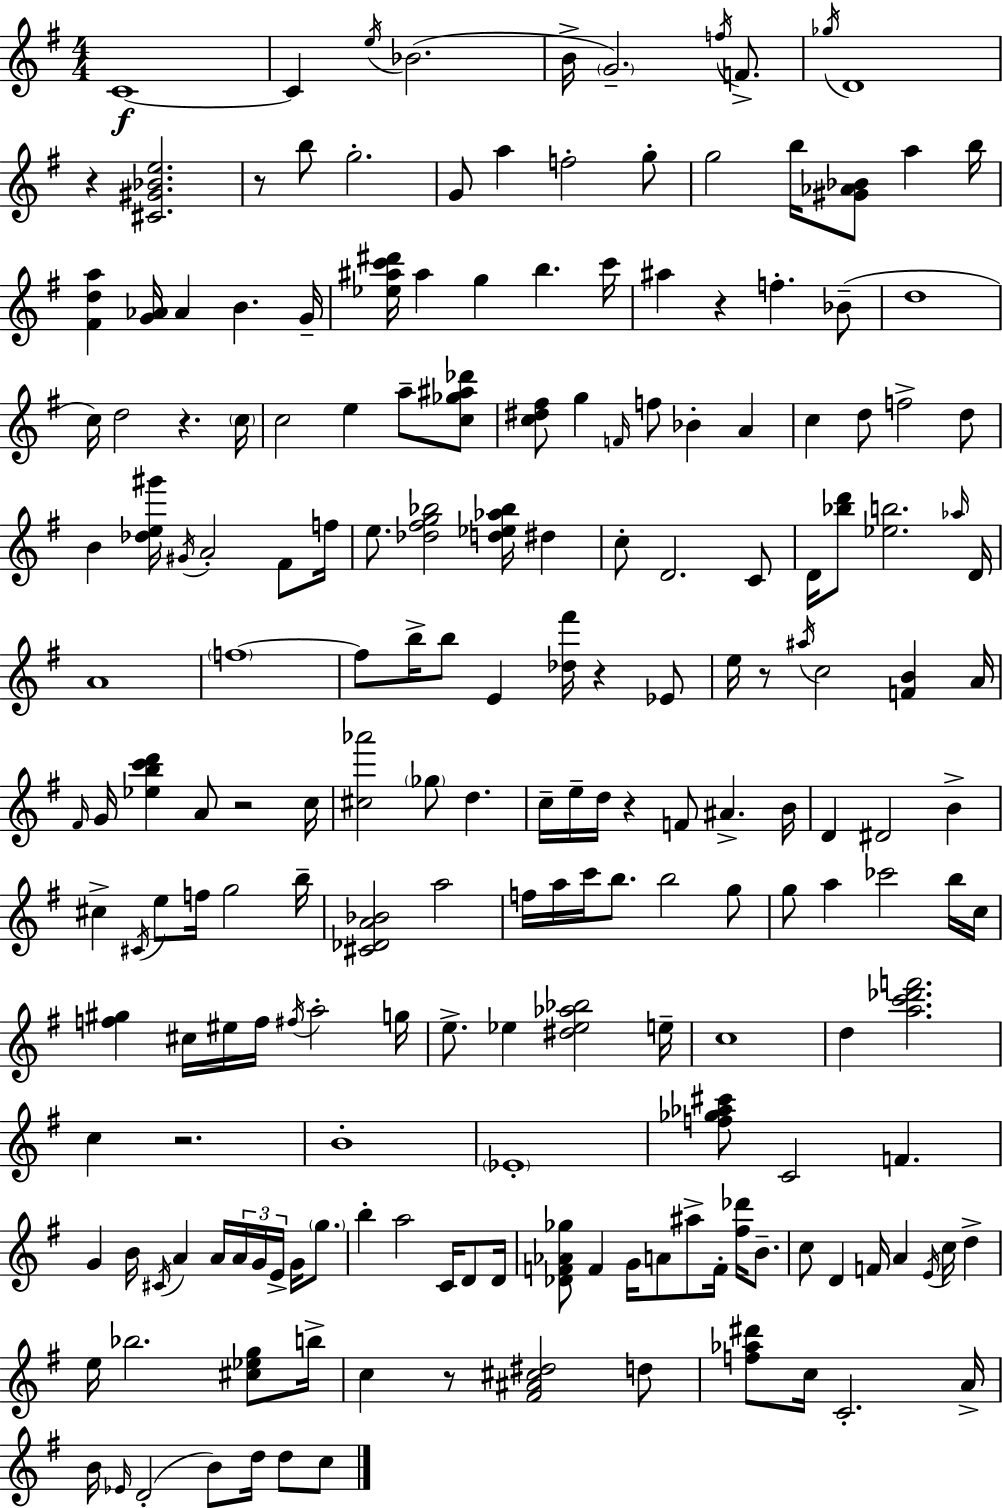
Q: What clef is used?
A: treble